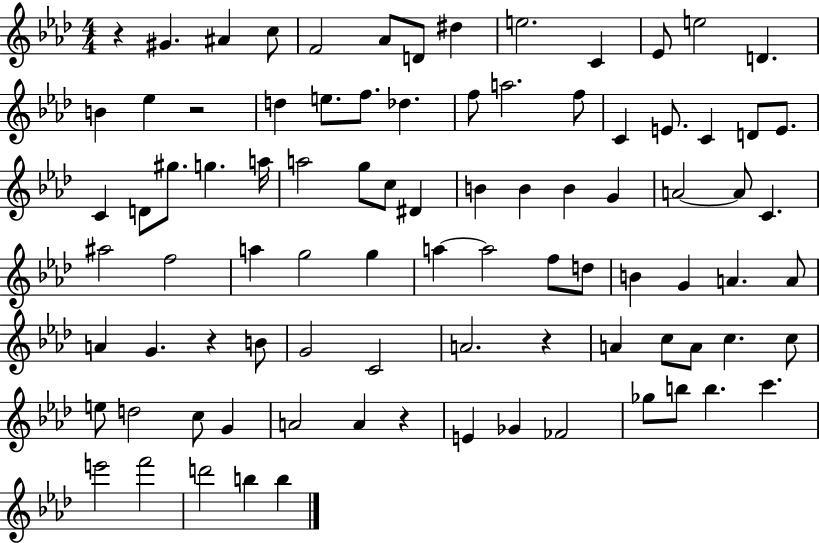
R/q G#4/q. A#4/q C5/e F4/h Ab4/e D4/e D#5/q E5/h. C4/q Eb4/e E5/h D4/q. B4/q Eb5/q R/h D5/q E5/e. F5/e. Db5/q. F5/e A5/h. F5/e C4/q E4/e. C4/q D4/e E4/e. C4/q D4/e G#5/e. G5/q. A5/s A5/h G5/e C5/e D#4/q B4/q B4/q B4/q G4/q A4/h A4/e C4/q. A#5/h F5/h A5/q G5/h G5/q A5/q A5/h F5/e D5/e B4/q G4/q A4/q. A4/e A4/q G4/q. R/q B4/e G4/h C4/h A4/h. R/q A4/q C5/e A4/e C5/q. C5/e E5/e D5/h C5/e G4/q A4/h A4/q R/q E4/q Gb4/q Fb4/h Gb5/e B5/e B5/q. C6/q. E6/h F6/h D6/h B5/q B5/q